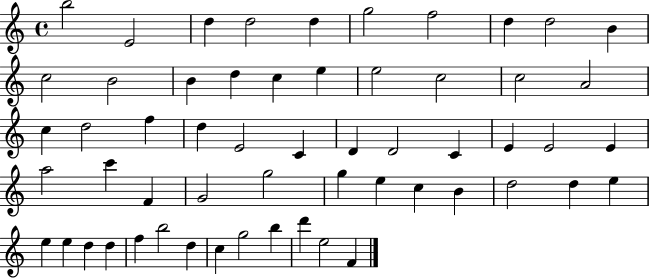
B5/h E4/h D5/q D5/h D5/q G5/h F5/h D5/q D5/h B4/q C5/h B4/h B4/q D5/q C5/q E5/q E5/h C5/h C5/h A4/h C5/q D5/h F5/q D5/q E4/h C4/q D4/q D4/h C4/q E4/q E4/h E4/q A5/h C6/q F4/q G4/h G5/h G5/q E5/q C5/q B4/q D5/h D5/q E5/q E5/q E5/q D5/q D5/q F5/q B5/h D5/q C5/q G5/h B5/q D6/q E5/h F4/q